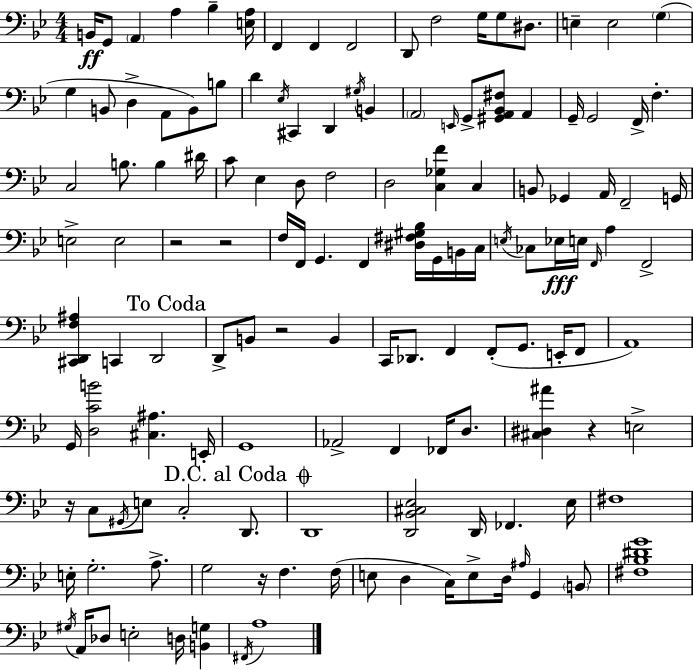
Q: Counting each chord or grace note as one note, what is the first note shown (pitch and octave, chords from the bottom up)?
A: B2